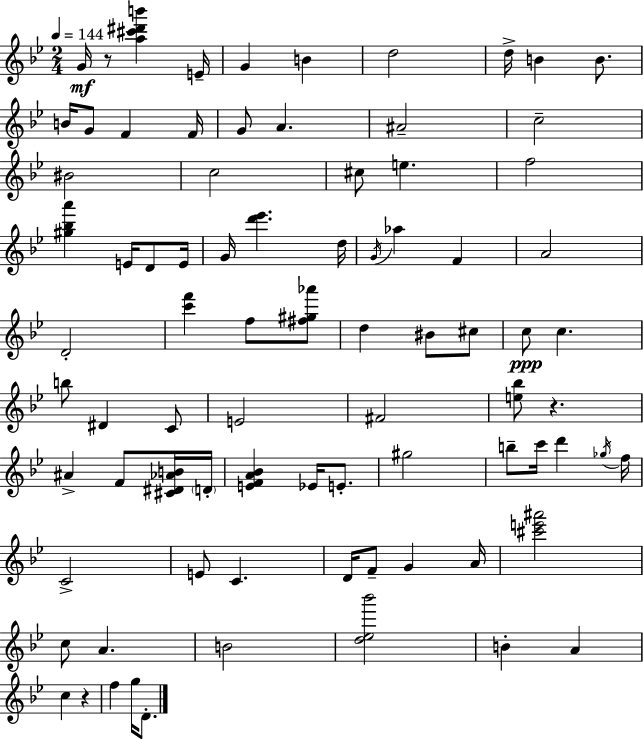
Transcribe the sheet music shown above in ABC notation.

X:1
T:
M:2/4
L:1/8
Q:1/4=144
K:Gm
!mf!G/2 z [a^c'^d'=b']2 !tenuto!=E/2 | G2 =B2 | d4 | !accent!d/2 =B2 =B3/2 |
=B/2 G F2 F/2 | G A3 | !tenuto!^A4 | !tenuto!c4 |
^B4 | c4 | ^c =e3 | f4 |
[^gba']2 =E/2 D =E/2 | G/2 [d'e']3 d/2 | {/G/2} _a2 F2 | A4 |
.D4 | [c'f']2 f [^f^g_a'] | d2 ^B ^c | !ppp!c c3 |
=b ^D2 C | =E4 | ^F4 | [=eb] z3 |
!accent!^A2 F [^C^D_A=B]/2 .=D/2 | [=EFAB]2 _E/2 .=E3/2 | ^g4 | !tenuto!=b c'/2 d'2 {/_g/2} f/2 |
!accent!C4 | =E C3 | D/2 !tenuto!F G2 A/2 | [^c'=e'^a']4 |
c A3 | =B4 | [deb']4 | .=B2 A2 |
c2 z2 | f2 g/2 .D3/2 |]